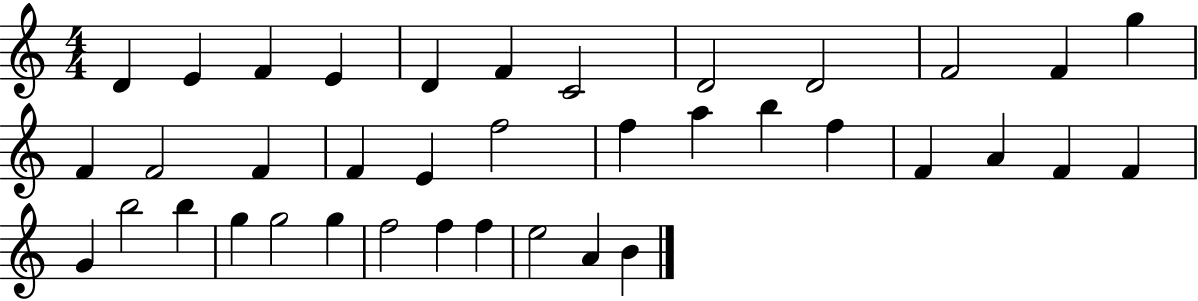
{
  \clef treble
  \numericTimeSignature
  \time 4/4
  \key c \major
  d'4 e'4 f'4 e'4 | d'4 f'4 c'2 | d'2 d'2 | f'2 f'4 g''4 | \break f'4 f'2 f'4 | f'4 e'4 f''2 | f''4 a''4 b''4 f''4 | f'4 a'4 f'4 f'4 | \break g'4 b''2 b''4 | g''4 g''2 g''4 | f''2 f''4 f''4 | e''2 a'4 b'4 | \break \bar "|."
}